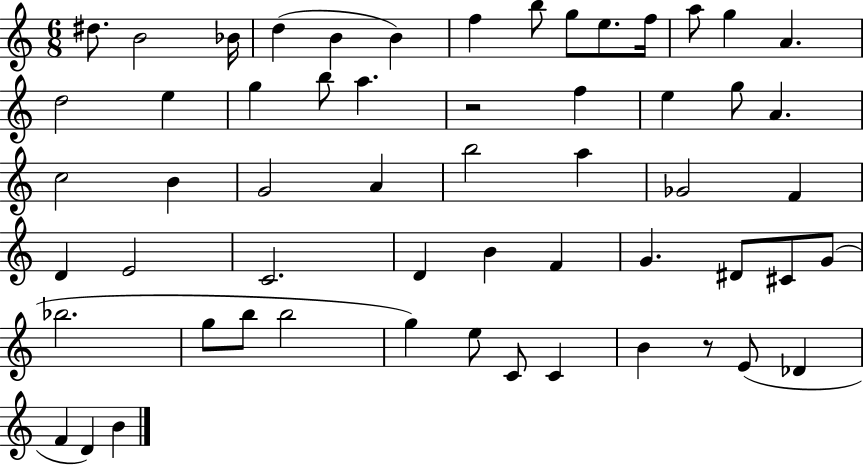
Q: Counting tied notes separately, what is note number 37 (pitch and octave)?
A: F4